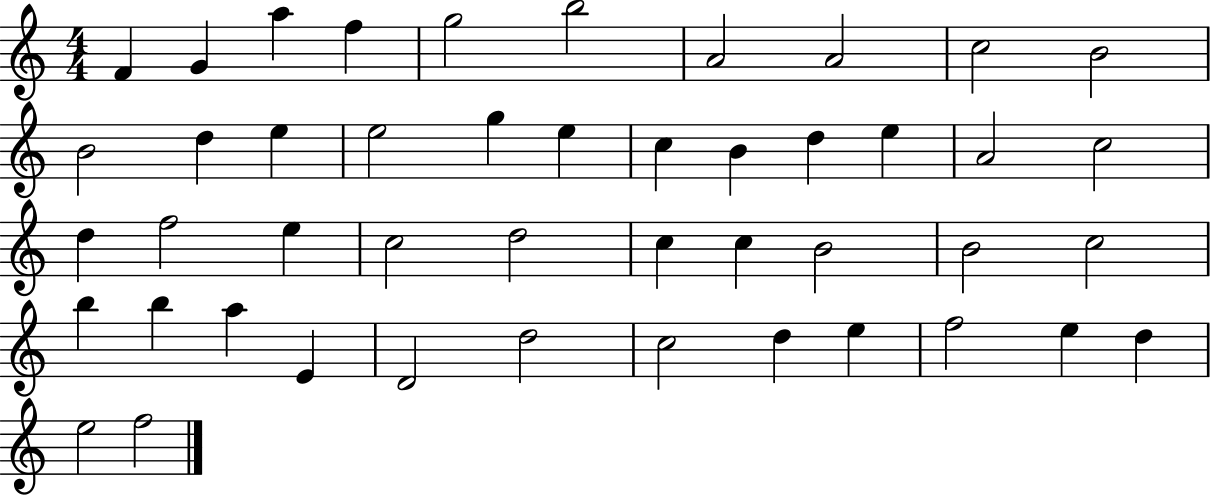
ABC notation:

X:1
T:
M:4/4
L:1/8
K:C
F2 G2 a2 f2 | g4 b4 | A4 A4 | c4 B4 |
B4 d2 e2 | e4 g2 e2 | c2 B2 d2 e2 | A4 c4 |
d2 f4 e2 | c4 d4 | c2 c2 B4 | B4 c4 |
b2 b2 a2 E2 | D4 d4 | c4 d2 e2 | f4 e2 d2 |
e4 f4 |]